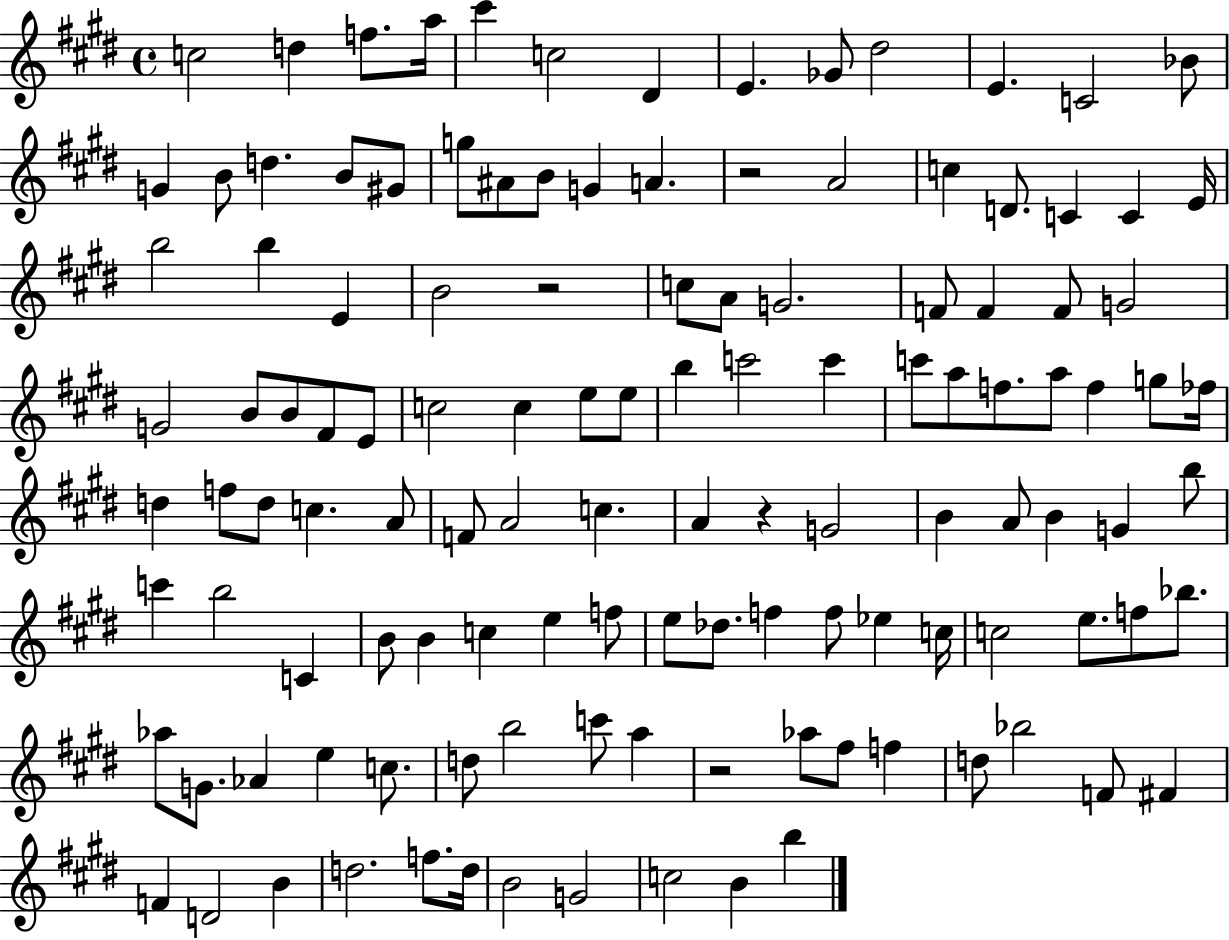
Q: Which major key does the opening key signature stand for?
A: E major